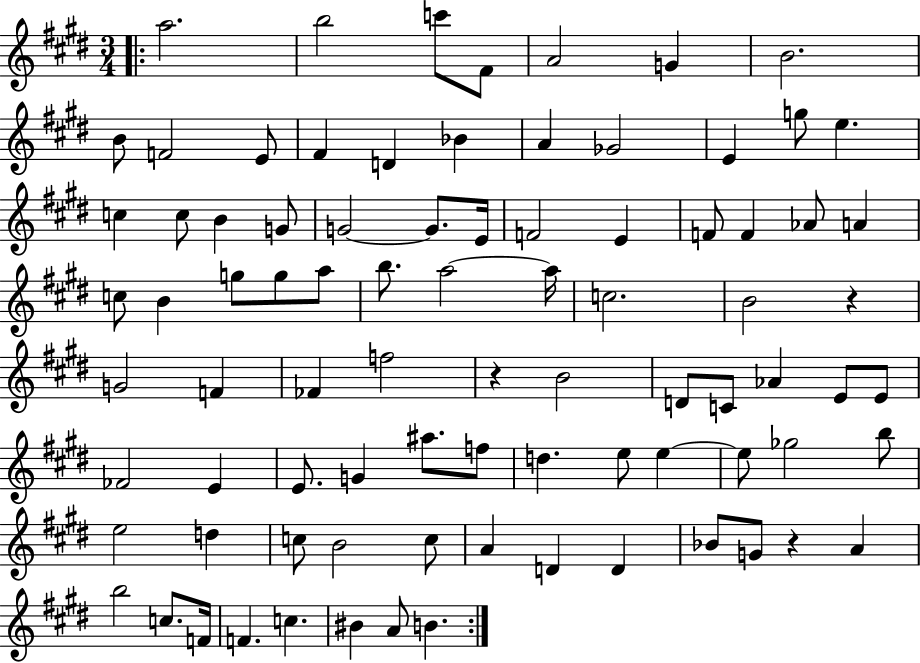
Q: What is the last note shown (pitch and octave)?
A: B4